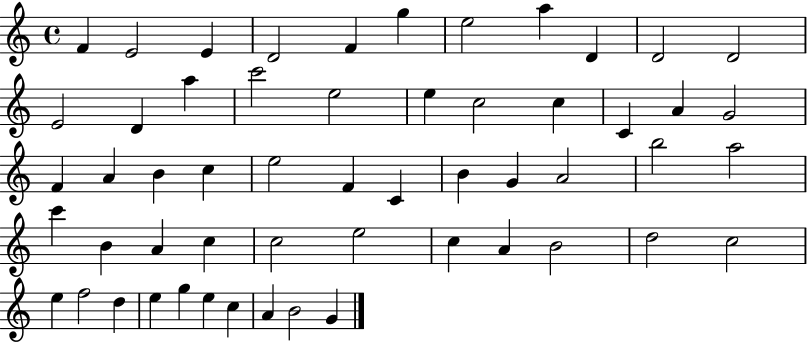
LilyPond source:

{
  \clef treble
  \time 4/4
  \defaultTimeSignature
  \key c \major
  f'4 e'2 e'4 | d'2 f'4 g''4 | e''2 a''4 d'4 | d'2 d'2 | \break e'2 d'4 a''4 | c'''2 e''2 | e''4 c''2 c''4 | c'4 a'4 g'2 | \break f'4 a'4 b'4 c''4 | e''2 f'4 c'4 | b'4 g'4 a'2 | b''2 a''2 | \break c'''4 b'4 a'4 c''4 | c''2 e''2 | c''4 a'4 b'2 | d''2 c''2 | \break e''4 f''2 d''4 | e''4 g''4 e''4 c''4 | a'4 b'2 g'4 | \bar "|."
}